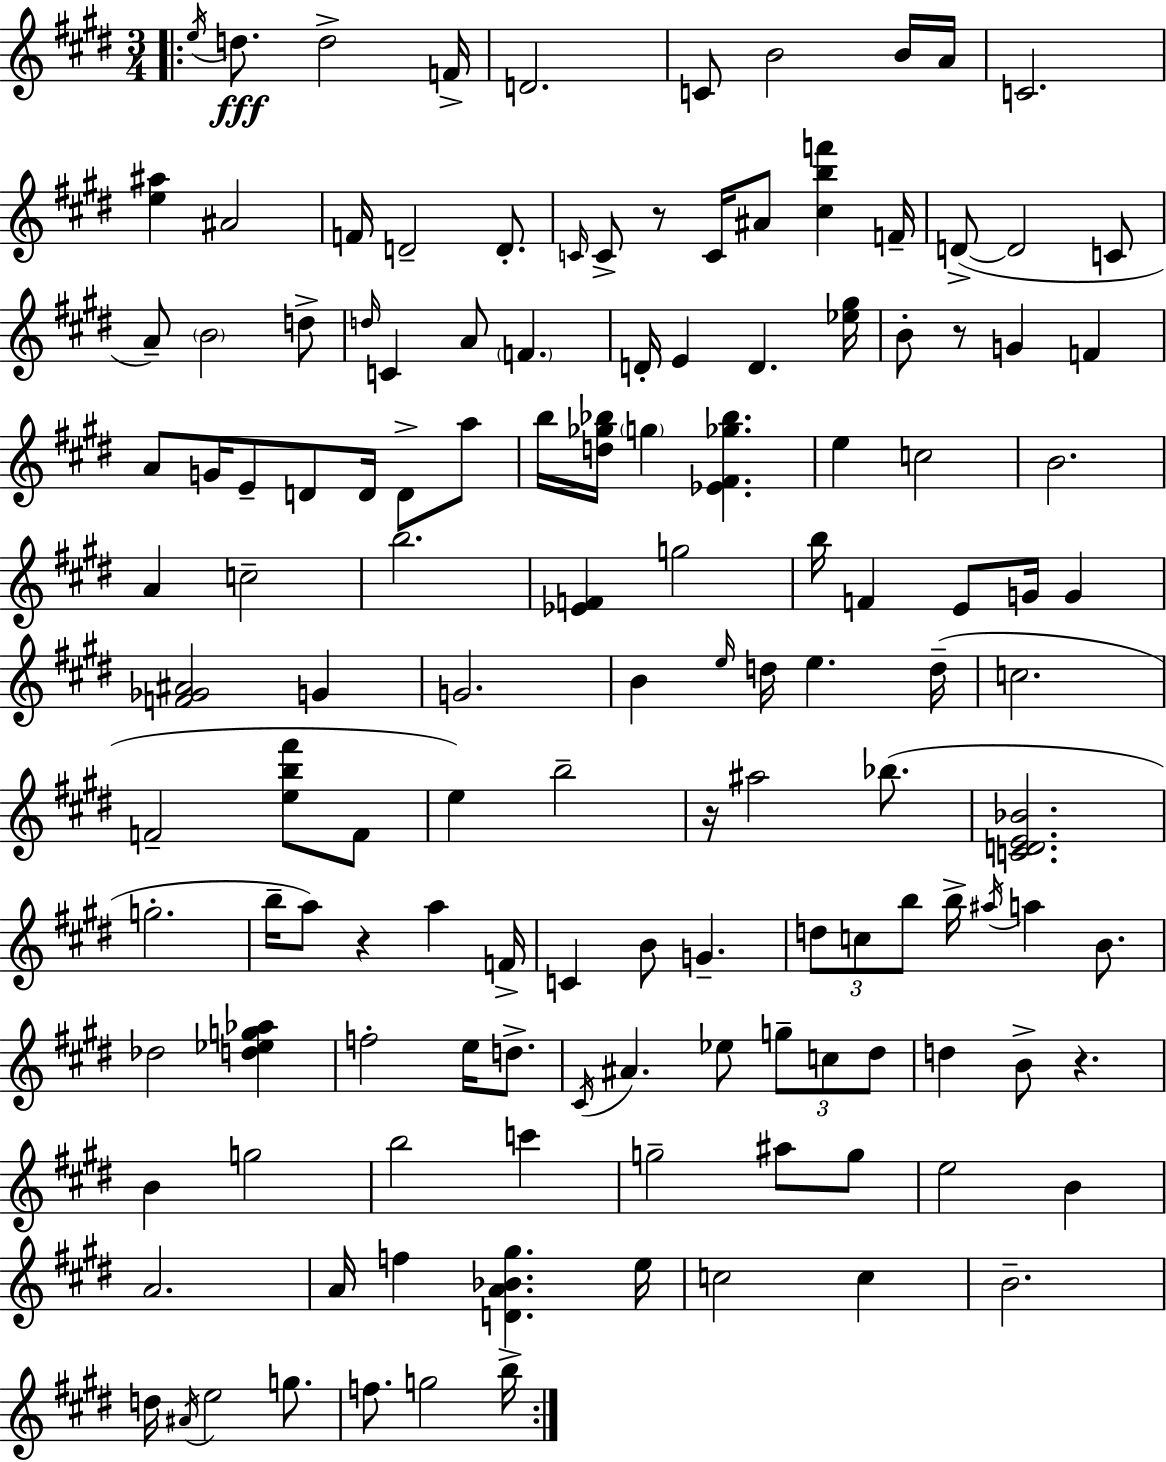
{
  \clef treble
  \numericTimeSignature
  \time 3/4
  \key e \major
  \repeat volta 2 { \bar ".|:" \acciaccatura { e''16 }\fff d''8. d''2-> f'16-> | d'2. | c'8 b'2 b'16 a'16 | c'2. | \break <e'' ais''>4 ais'2 | f'16 d'2-- d'8.-. | \grace { c'16 } c'8-> r8 c'16 ais'8 <cis'' b'' f'''>4 f'16-- | d'8->~( d'2 c'8 | \break a'8--) \parenthesize b'2 d''8-> | \grace { d''16 } c'4 a'8 \parenthesize f'4. | d'16-. e'4 d'4. <ees'' gis''>16 | b'8-. r8 g'4 f'4 | \break a'8 g'16 e'8-- d'8 d'16 d'8-> a''8 | b''16 <d'' ges'' bes''>16 \parenthesize g''4 <ees' fis' ges'' bes''>4. | e''4 c''2 | b'2. | \break a'4 c''2-- | b''2. | <ees' f'>4 g''2 | b''16 f'4 e'8 g'16 g'4 | \break <f' ges' ais'>2 g'4 | g'2. | b'4 \grace { e''16 } d''16 e''4. d''16--( | c''2. | \break f'2-- <e'' b'' fis'''>8 f'8 | e''4) b''2-- | r16 ais''2 bes''8.( | <c' d' e' bes'>2. | \break g''2.-. | b''16-- a''8) r4 a''4 f'16-> | c'4 b'8 g'4.-- | \tuplet 3/2 { d''8 c''8 b''8 } b''16-> \acciaccatura { ais''16 } a''4 b'8. | \break des''2 <d'' ees'' g'' aes''>4 | f''2-. e''16 d''8.-> | \acciaccatura { cis'16 } ais'4. ees''8 \tuplet 3/2 { g''8-- c''8 dis''8 } | d''4 b'8-> r4. | \break b'4 g''2 | b''2 c'''4 | g''2-- ais''8 g''8 | e''2 b'4 | \break a'2. | a'16 f''4 <d' a' bes' gis''>4. e''16 | c''2 c''4 | b'2.-- | \break d''16 \acciaccatura { ais'16 } e''2 g''8. | f''8. g''2 b''16-> | }
}